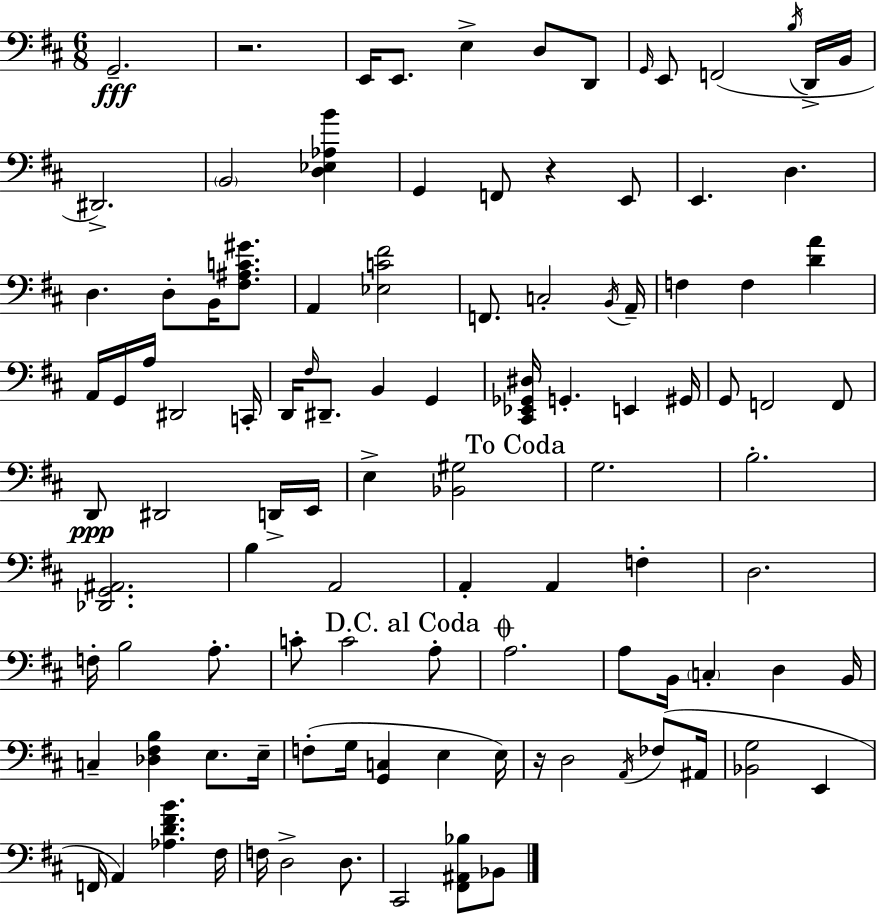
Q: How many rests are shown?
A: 3